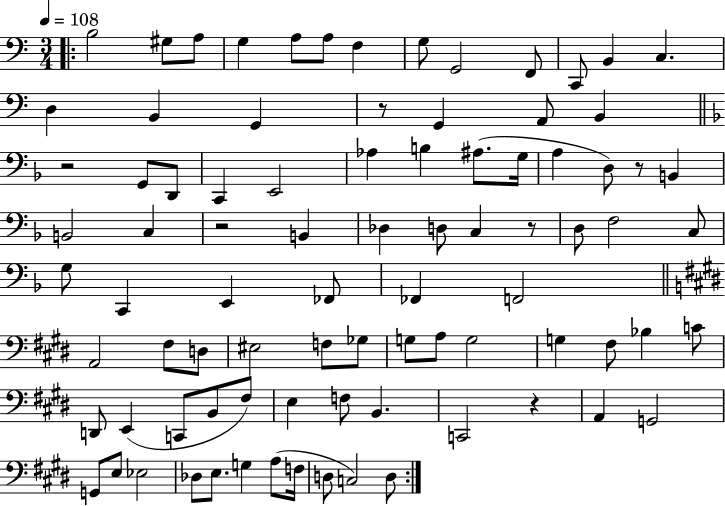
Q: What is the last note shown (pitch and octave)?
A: D3